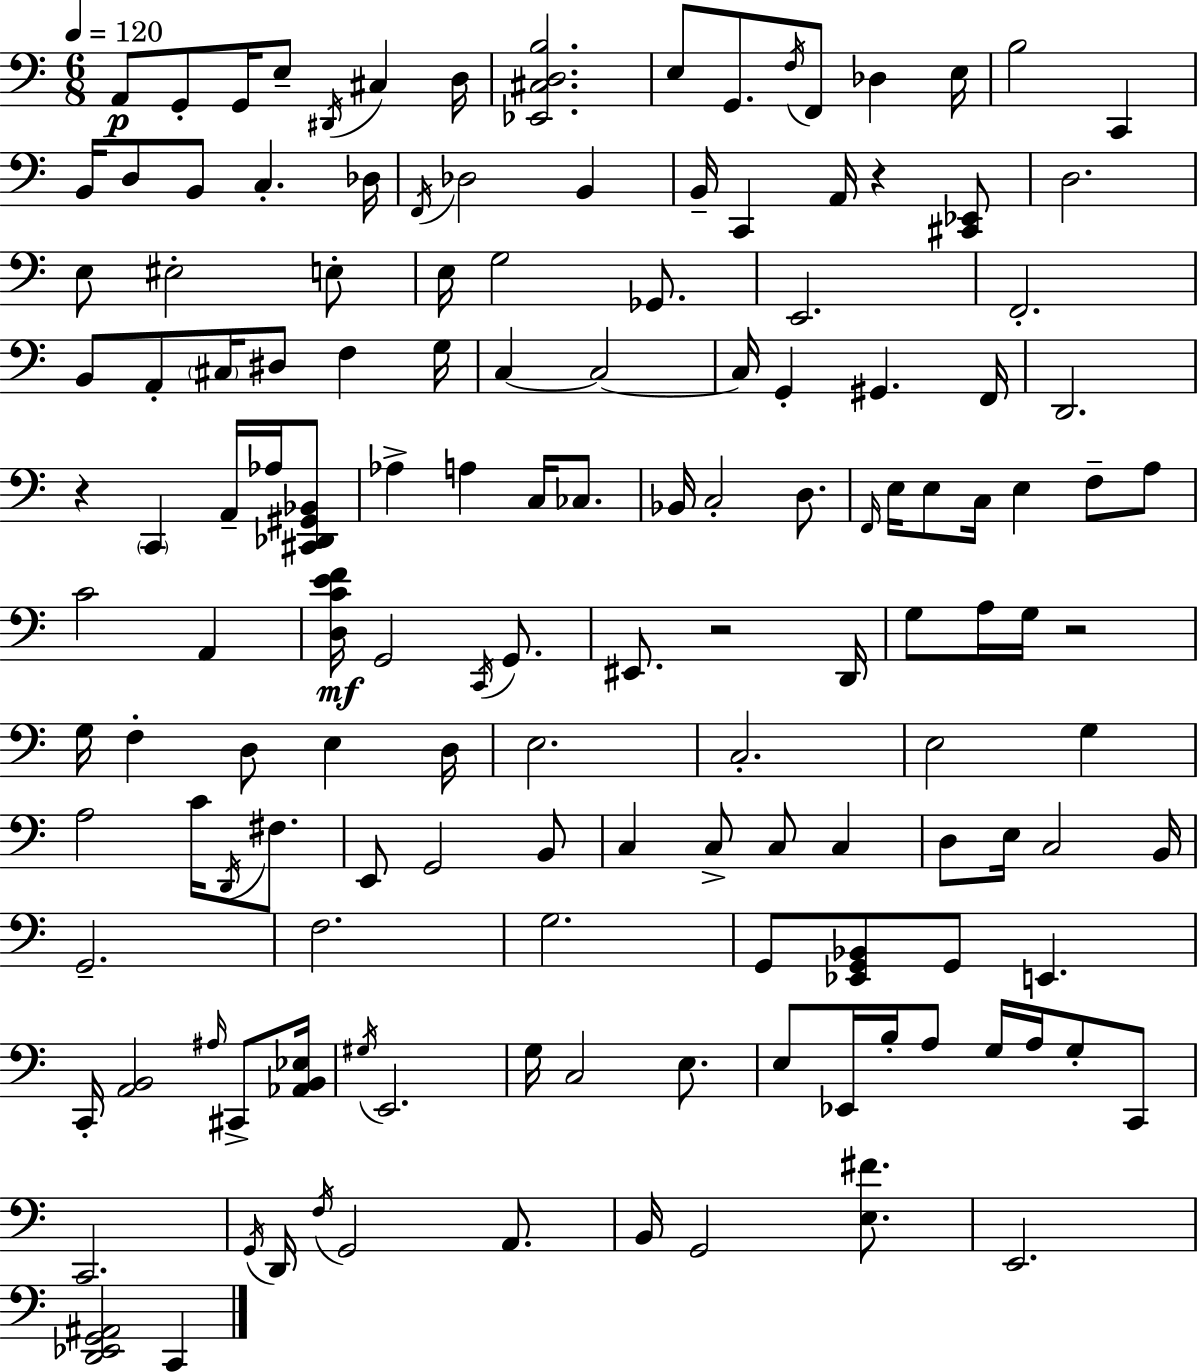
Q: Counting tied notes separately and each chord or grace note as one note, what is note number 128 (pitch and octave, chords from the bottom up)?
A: C2